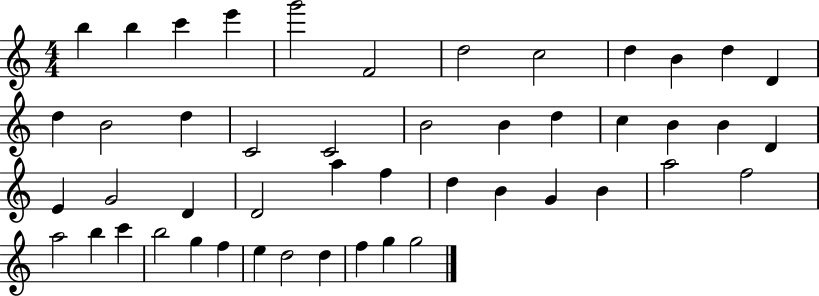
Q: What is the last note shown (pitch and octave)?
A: G5